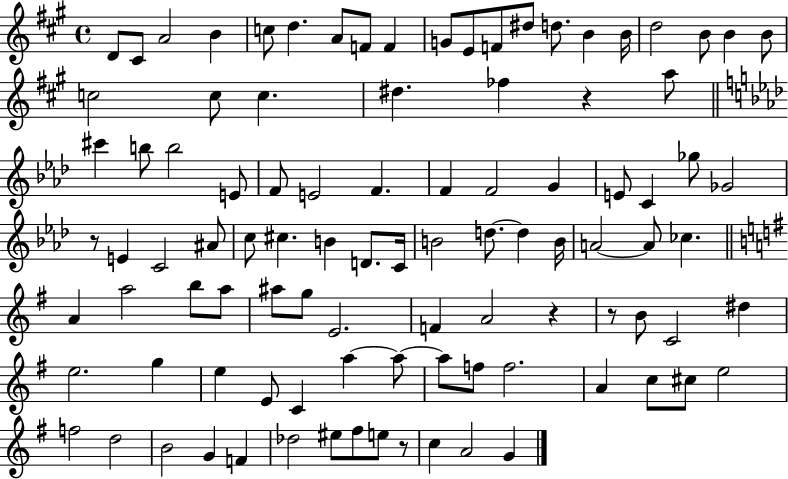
D4/e C#4/e A4/h B4/q C5/e D5/q. A4/e F4/e F4/q G4/e E4/e F4/e D#5/e D5/e. B4/q B4/s D5/h B4/e B4/q B4/e C5/h C5/e C5/q. D#5/q. Fb5/q R/q A5/e C#6/q B5/e B5/h E4/e F4/e E4/h F4/q. F4/q F4/h G4/q E4/e C4/q Gb5/e Gb4/h R/e E4/q C4/h A#4/e C5/e C#5/q. B4/q D4/e. C4/s B4/h D5/e. D5/q B4/s A4/h A4/e Cb5/q. A4/q A5/h B5/e A5/e A#5/e G5/e E4/h. F4/q A4/h R/q R/e B4/e C4/h D#5/q E5/h. G5/q E5/q E4/e C4/q A5/q A5/e A5/e F5/e F5/h. A4/q C5/e C#5/e E5/h F5/h D5/h B4/h G4/q F4/q Db5/h E#5/e F#5/e E5/e R/e C5/q A4/h G4/q